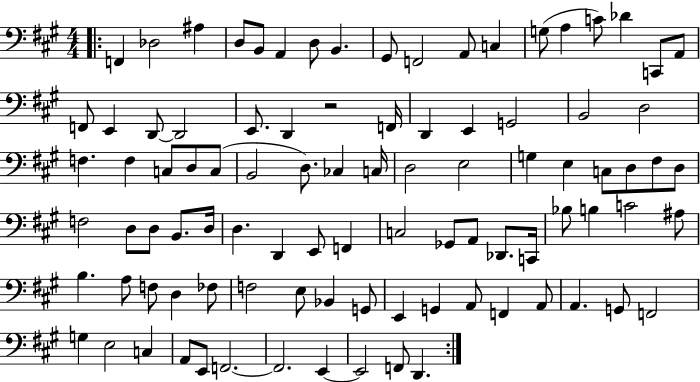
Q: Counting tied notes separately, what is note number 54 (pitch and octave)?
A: D2